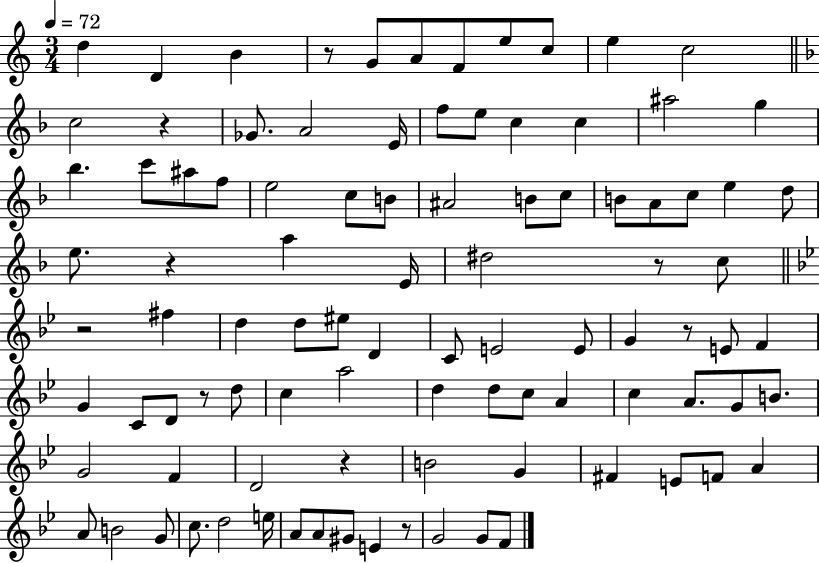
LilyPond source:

{
  \clef treble
  \numericTimeSignature
  \time 3/4
  \key c \major
  \tempo 4 = 72
  d''4 d'4 b'4 | r8 g'8 a'8 f'8 e''8 c''8 | e''4 c''2 | \bar "||" \break \key f \major c''2 r4 | ges'8. a'2 e'16 | f''8 e''8 c''4 c''4 | ais''2 g''4 | \break bes''4. c'''8 ais''8 f''8 | e''2 c''8 b'8 | ais'2 b'8 c''8 | b'8 a'8 c''8 e''4 d''8 | \break e''8. r4 a''4 e'16 | dis''2 r8 c''8 | \bar "||" \break \key bes \major r2 fis''4 | d''4 d''8 eis''8 d'4 | c'8 e'2 e'8 | g'4 r8 e'8 f'4 | \break g'4 c'8 d'8 r8 d''8 | c''4 a''2 | d''4 d''8 c''8 a'4 | c''4 a'8. g'8 b'8. | \break g'2 f'4 | d'2 r4 | b'2 g'4 | fis'4 e'8 f'8 a'4 | \break a'8 b'2 g'8 | c''8. d''2 e''16 | a'8 a'8 gis'8 e'4 r8 | g'2 g'8 f'8 | \break \bar "|."
}